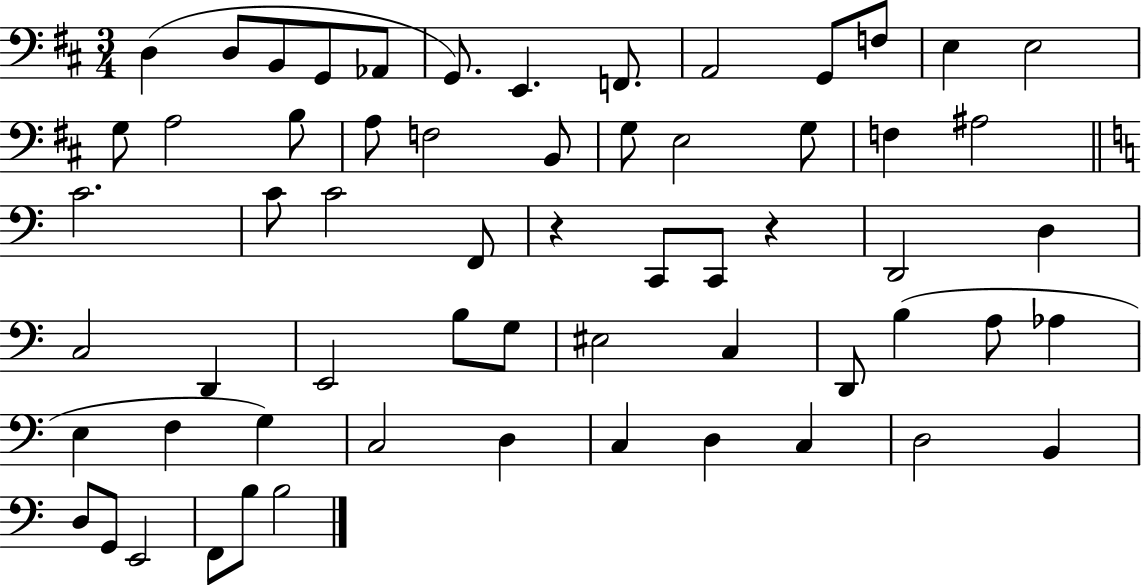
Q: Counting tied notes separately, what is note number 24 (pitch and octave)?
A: A#3